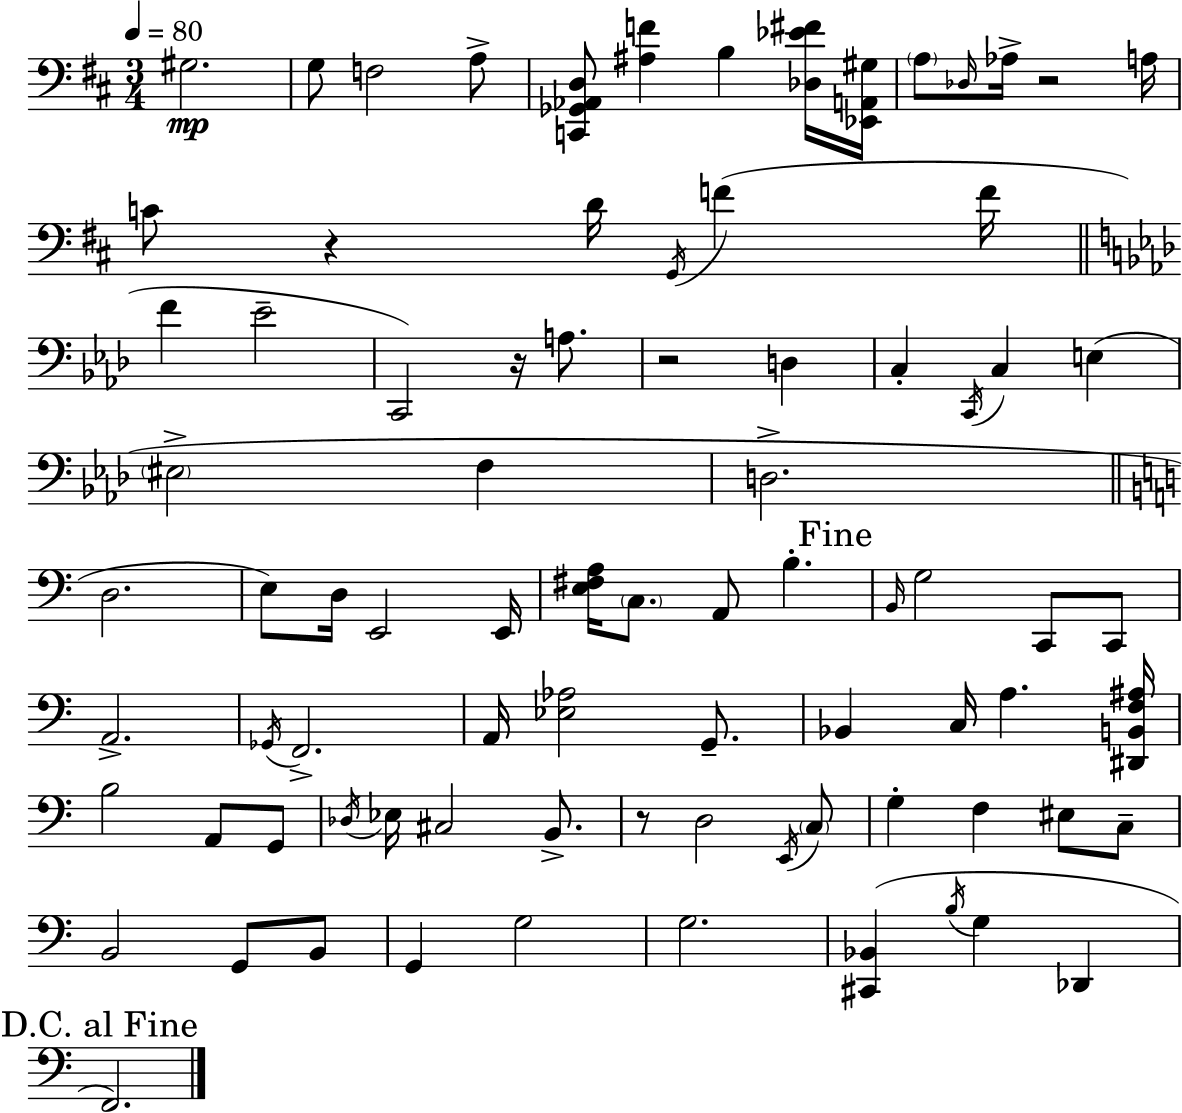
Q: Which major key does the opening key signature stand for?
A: D major